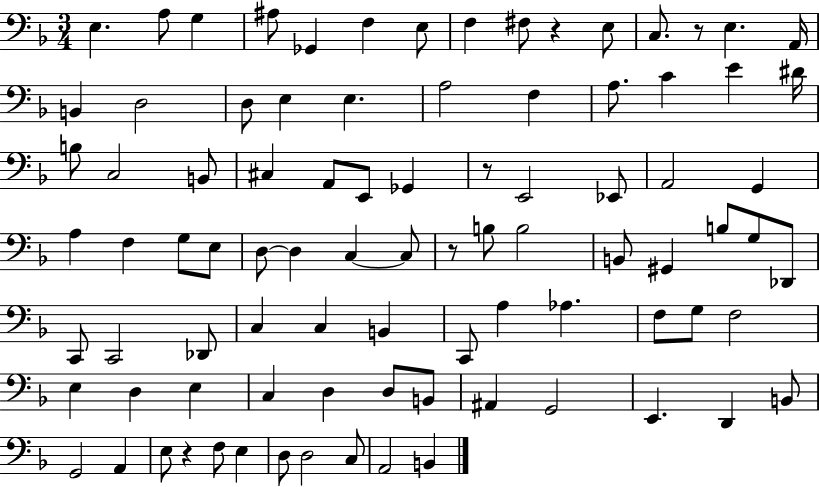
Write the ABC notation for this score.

X:1
T:
M:3/4
L:1/8
K:F clef=bass
E,3 A, G,2 | ^A, _G,,2 F,2 E, | F,2 ^F, z2 E, | C,3/2 z E,3 A,,/2 |
=B,,2 D,4 | D, E,2 E,3 | A,4 F,2 | A,3/2 C2 E2 ^D/2 |
=B, C,4 =B,, | ^C,2 A,, E,, _G,,2 | z E,,4 _E,, | A,,4 G,,2 |
A,2 F,2 G, E, | D,- D,2 C,2- C, | z =B, =B,4 | =B,, ^G,,2 =B, =G, _D,, |
C,, C,,4 _D,, | C,2 C,2 =B,,2 | C,, A,2 _A,3 | F, G, F,4 |
E,2 D,2 E,2 | C,2 D,2 D, =B,, | ^A,,2 G,,4 | E,,3 D,,2 =B,, |
G,,4 A,,2 | E, z2 F, E,2 | D, D,4 C, | A,,4 =B,,2 |]